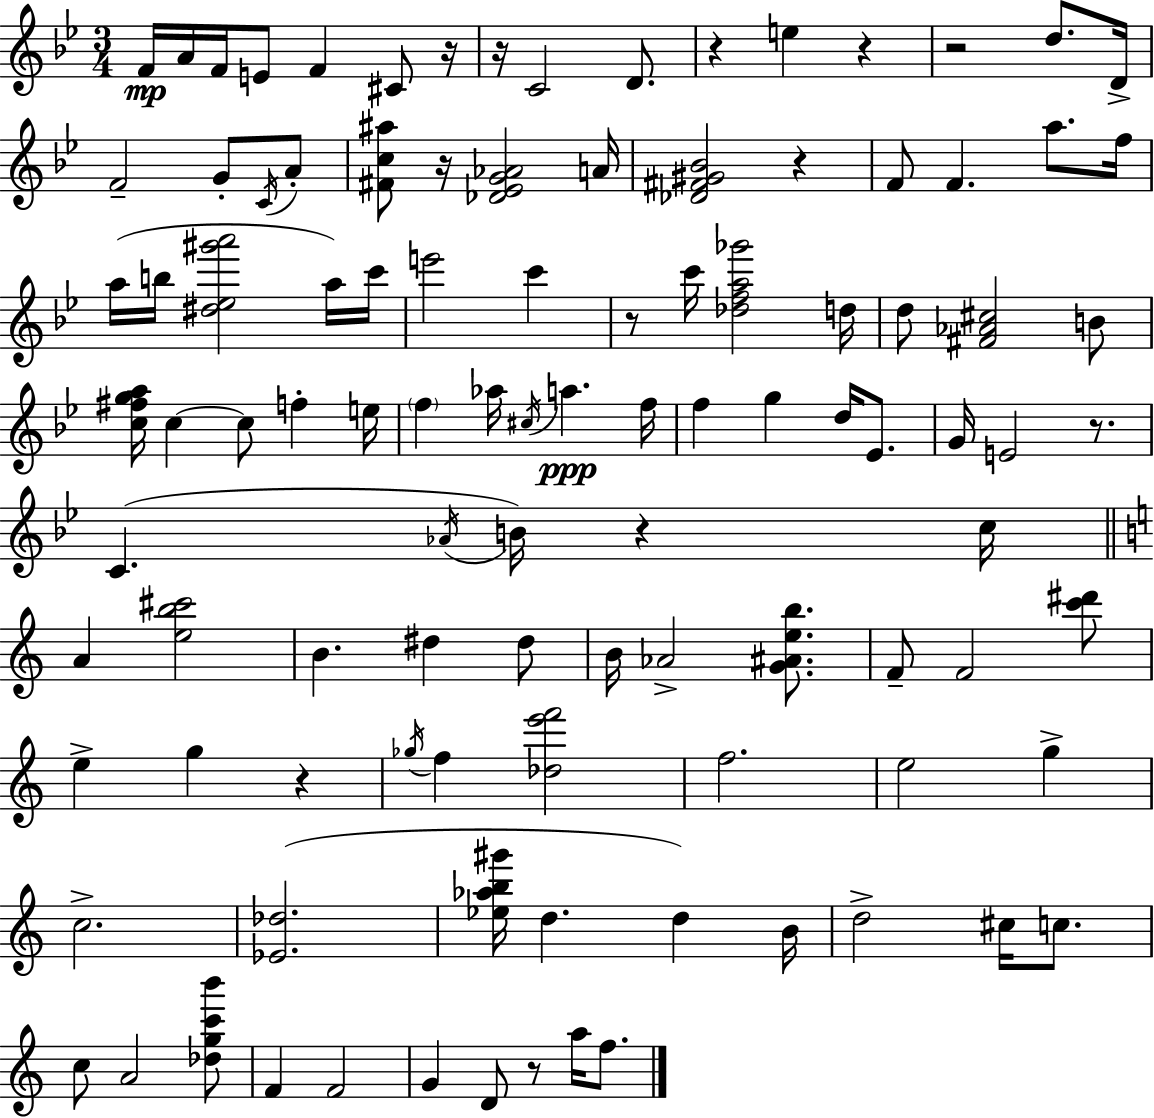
{
  \clef treble
  \numericTimeSignature
  \time 3/4
  \key g \minor
  f'16\mp a'16 f'16 e'8 f'4 cis'8 r16 | r16 c'2 d'8. | r4 e''4 r4 | r2 d''8. d'16-> | \break f'2-- g'8-. \acciaccatura { c'16 } a'8-. | <fis' c'' ais''>8 r16 <des' ees' g' aes'>2 a'16 | <des' fis' gis' bes'>2 r4 | f'8 f'4. a''8. f''16 | \break a''16( b''16 <dis'' ees'' gis''' a'''>2 a''16) c'''16 | e'''2 c'''4 | r8 c'''16 <des'' f'' a'' ges'''>2 d''16 | d''8 <fis' aes' cis''>2 b'8 | \break <c'' fis'' g'' a''>16 c''4~ c''8 f''4-. e''16 | \parenthesize f''4 aes''16 \acciaccatura { cis''16 } a''4.\ppp f''16 | f''4 g''4 d''16 ees'8. | g'16 e'2 r8. | \break c'4.( \acciaccatura { aes'16 } b'16) r4 c''16 | \bar "||" \break \key c \major a'4 <e'' b'' cis'''>2 | b'4. dis''4 dis''8 | b'16 aes'2-> <g' ais' e'' b''>8. | f'8-- f'2 <c''' dis'''>8 | \break e''4-> g''4 r4 | \acciaccatura { ges''16 } f''4 <des'' e''' f'''>2 | f''2. | e''2 g''4-> | \break c''2.-> | <ees' des''>2.( | <ees'' aes'' b'' gis'''>16 d''4. d''4) b'16 | d''2-> cis''16 c''8. | \break c''8 a'2 <des'' g'' c''' b'''>8 | f'4 f'2 | g'4 d'8 r8 a''16 f''8. | \bar "|."
}